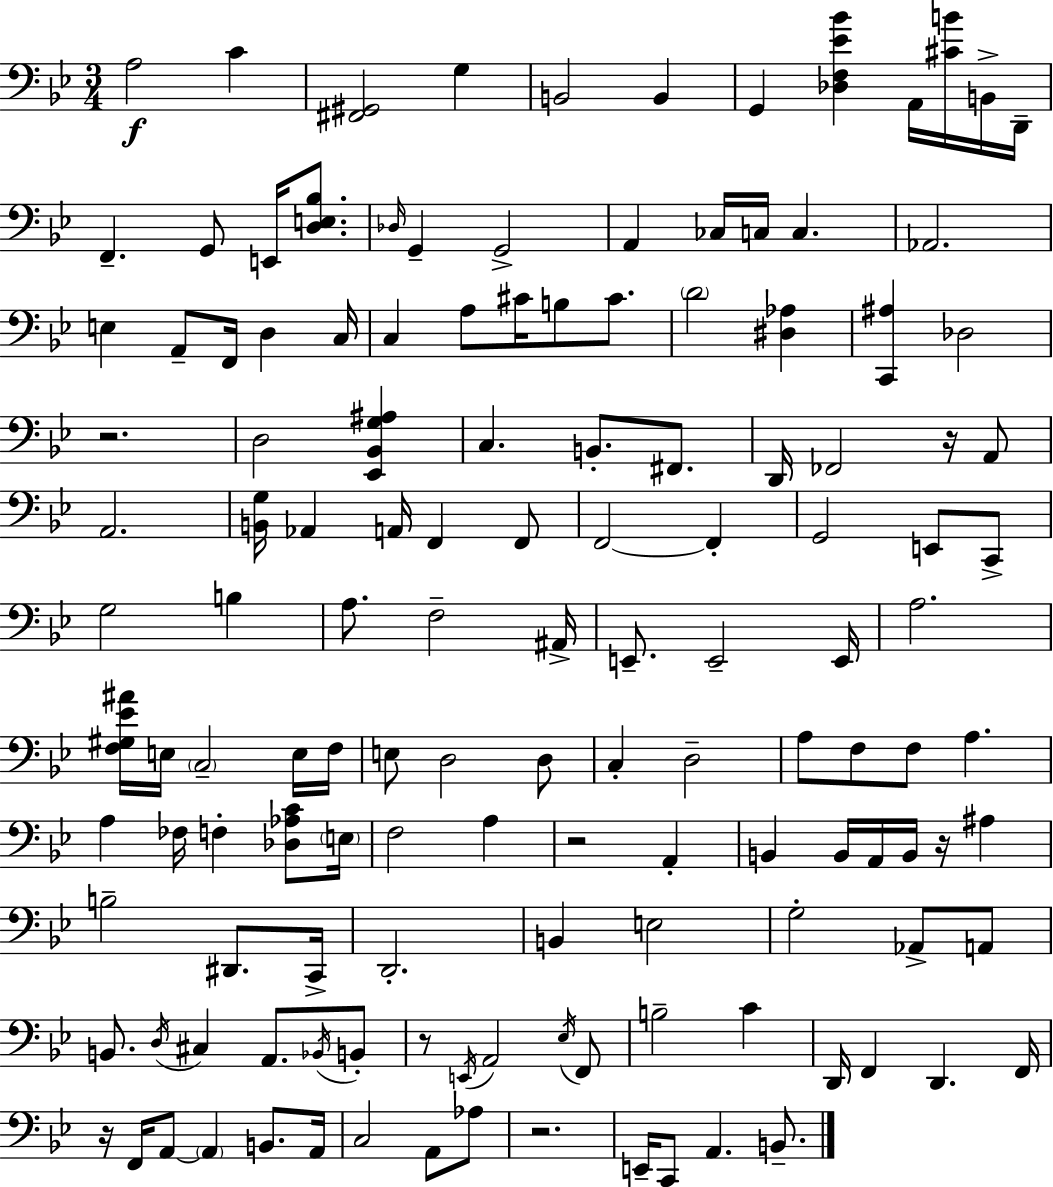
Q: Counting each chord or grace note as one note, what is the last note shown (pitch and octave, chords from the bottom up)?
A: B2